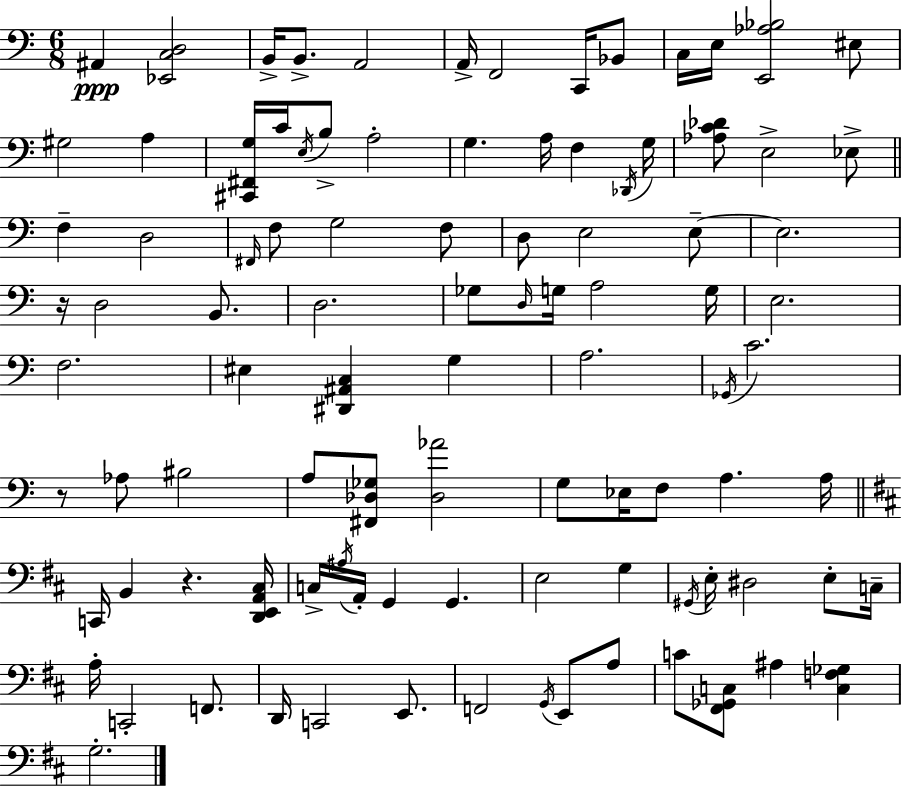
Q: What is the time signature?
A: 6/8